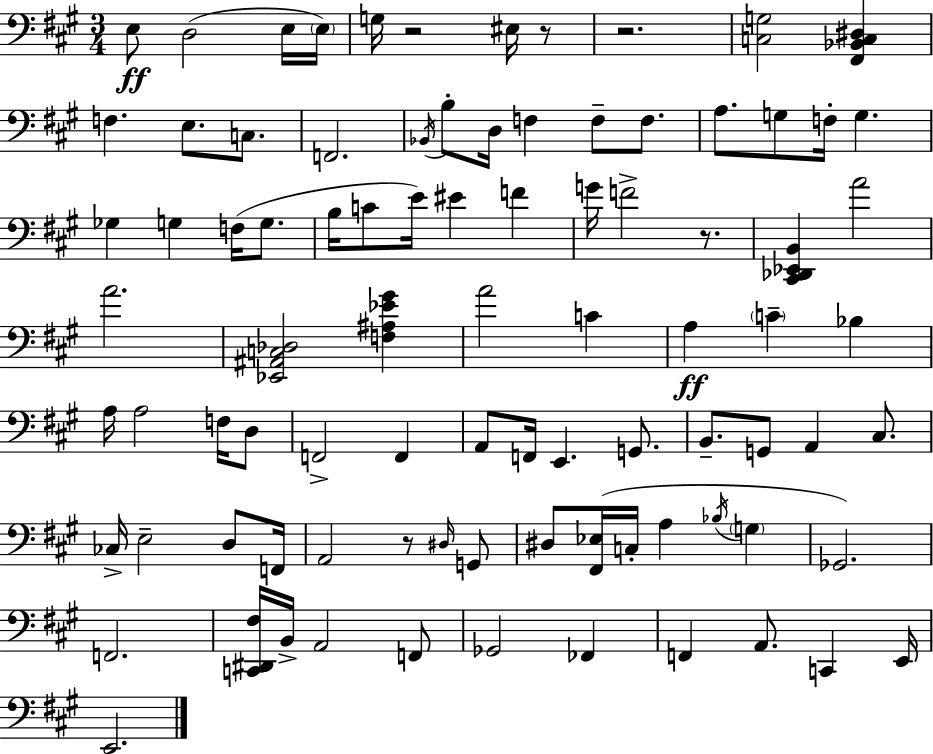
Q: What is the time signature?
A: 3/4